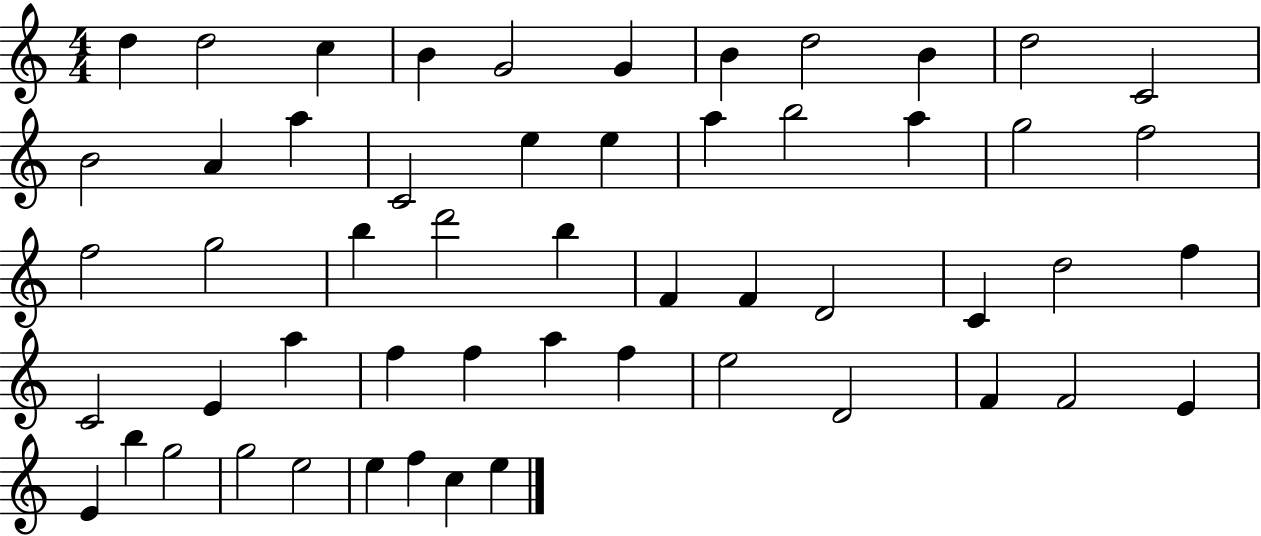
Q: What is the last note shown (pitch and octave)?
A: E5